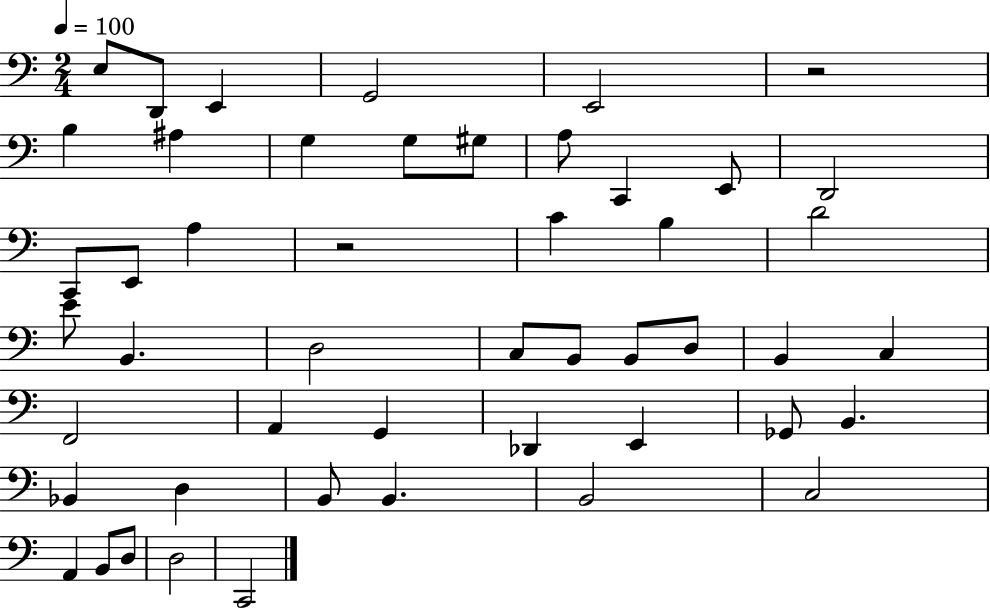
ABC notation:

X:1
T:
M:2/4
L:1/8
Q:1/4=100
K:C clef=bass
E, D,, E,,2 | G,,4 | E,,4 | z4 |
B,2 ^A,2 | G,2 G, ^G, | A, C,,2 E,, | D,,4 |
C,, E,, A,2 | z4 | C2 B,2 | D4 |
E B,,3 | D,4 | C, B,, B,, D, | B,,2 C,2 |
F,,4 | A,,2 G,,2 | _D,,2 E,,2 | _G,, B,,3 |
_B,,2 D,2 | B,, B,,3 | B,,4 | C,4 |
A,,2 B,, D, | D,4 | C,,4 |]